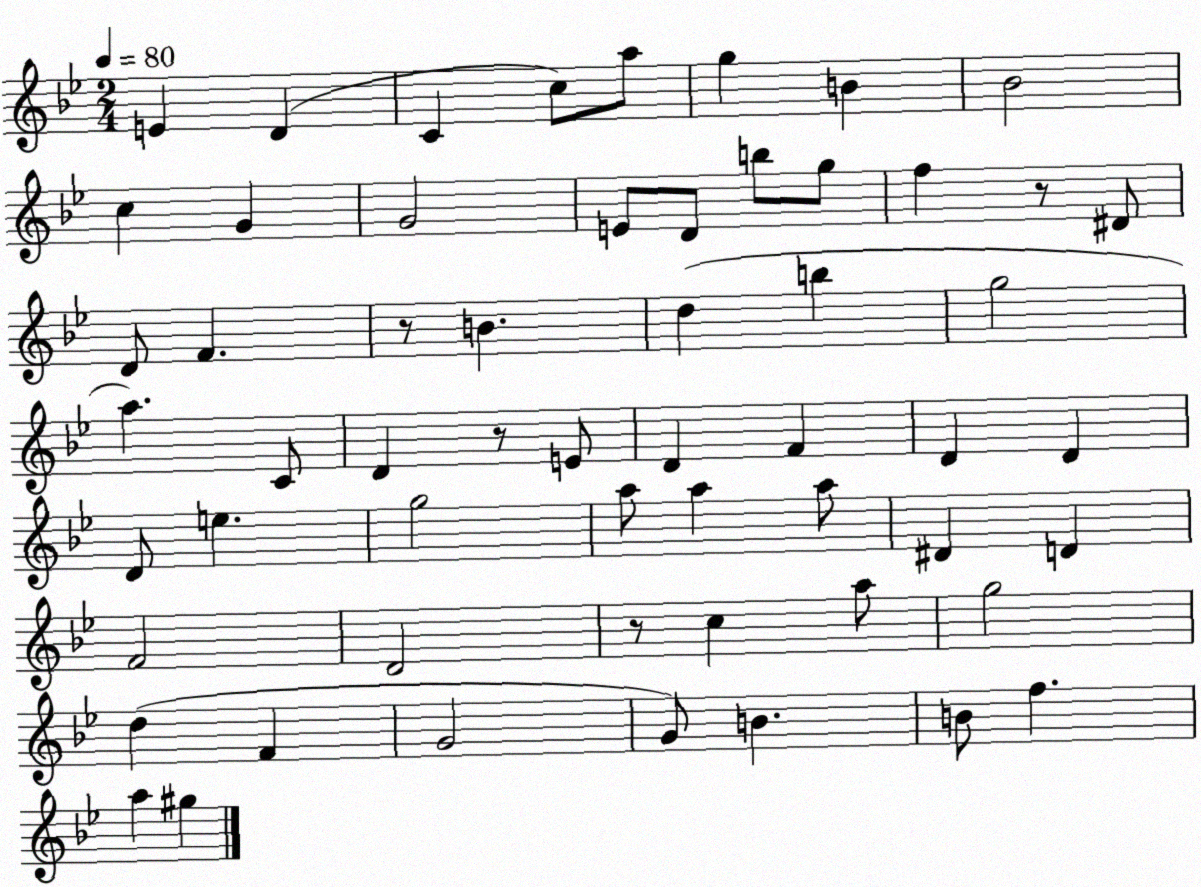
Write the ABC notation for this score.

X:1
T:
M:2/4
L:1/8
Q:1/4=80
K:Bb
=E2 (D2 | C2 c) a | g2 =B2 | B4 |
c2 G2 | G4 | =E D =b g | f2 z ^D |
D F3 | z =B3 | (d2 =b2 | g4 |
a3) C | D2 z =E | D2 F2 | D2 D2 |
D =e3 | g4 | a a2 a | ^D2 =D2 |
F4 | D4 | z c2 a | g4 |
(d2 F2 | G4 | G) =B3 | =B f3 |
a2 ^g2 |]